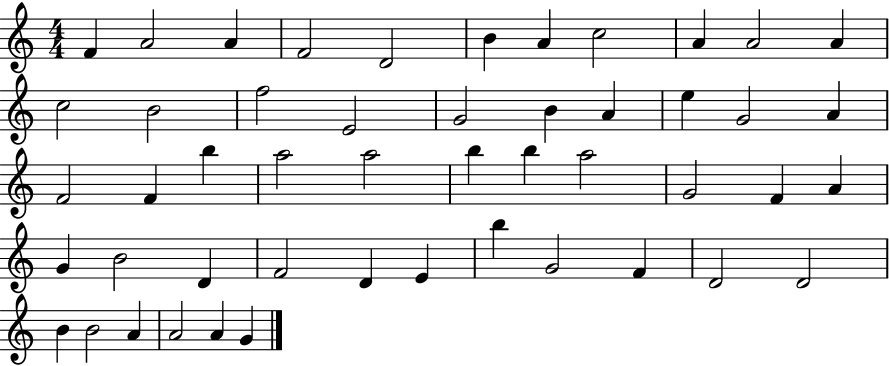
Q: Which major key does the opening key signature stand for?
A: C major